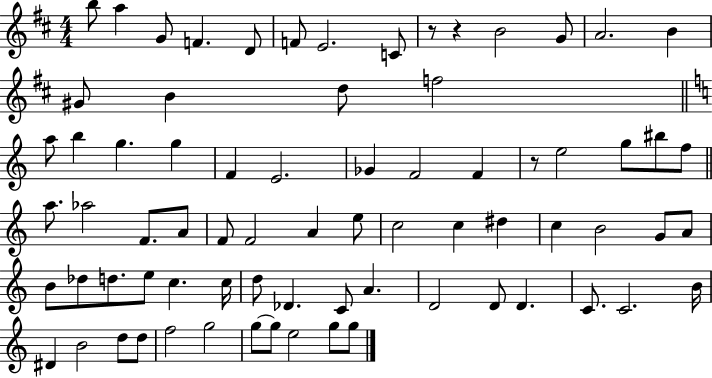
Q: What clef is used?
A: treble